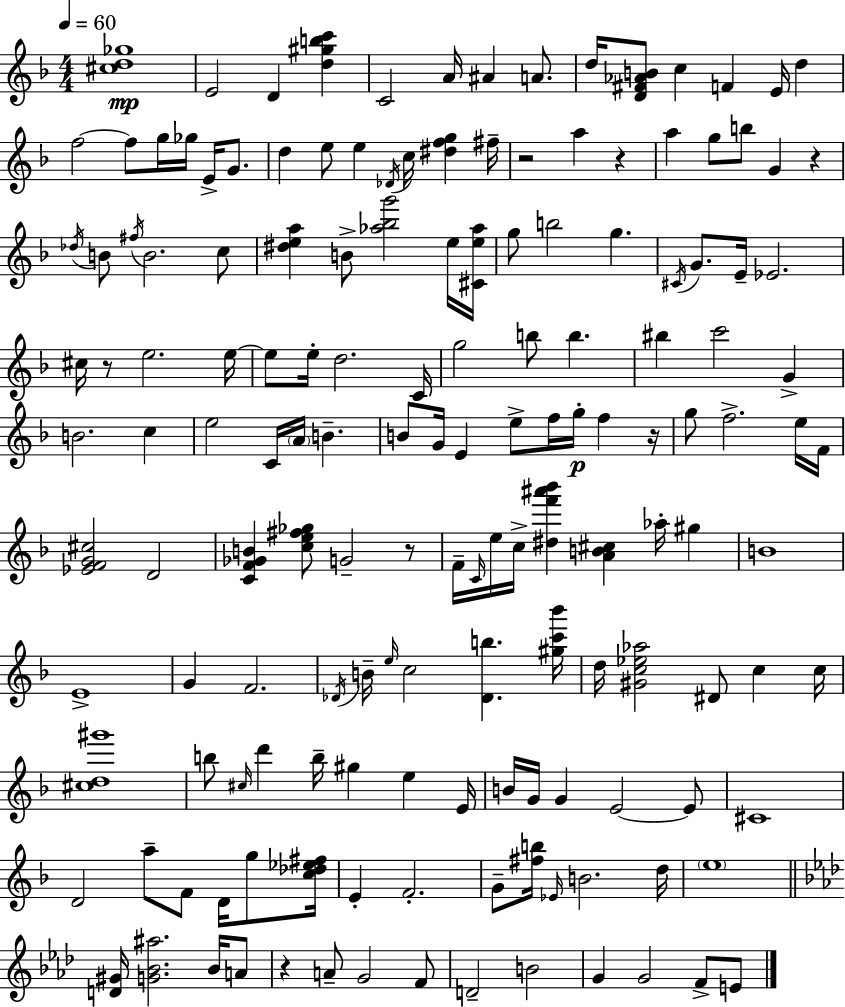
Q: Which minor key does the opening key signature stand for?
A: D minor